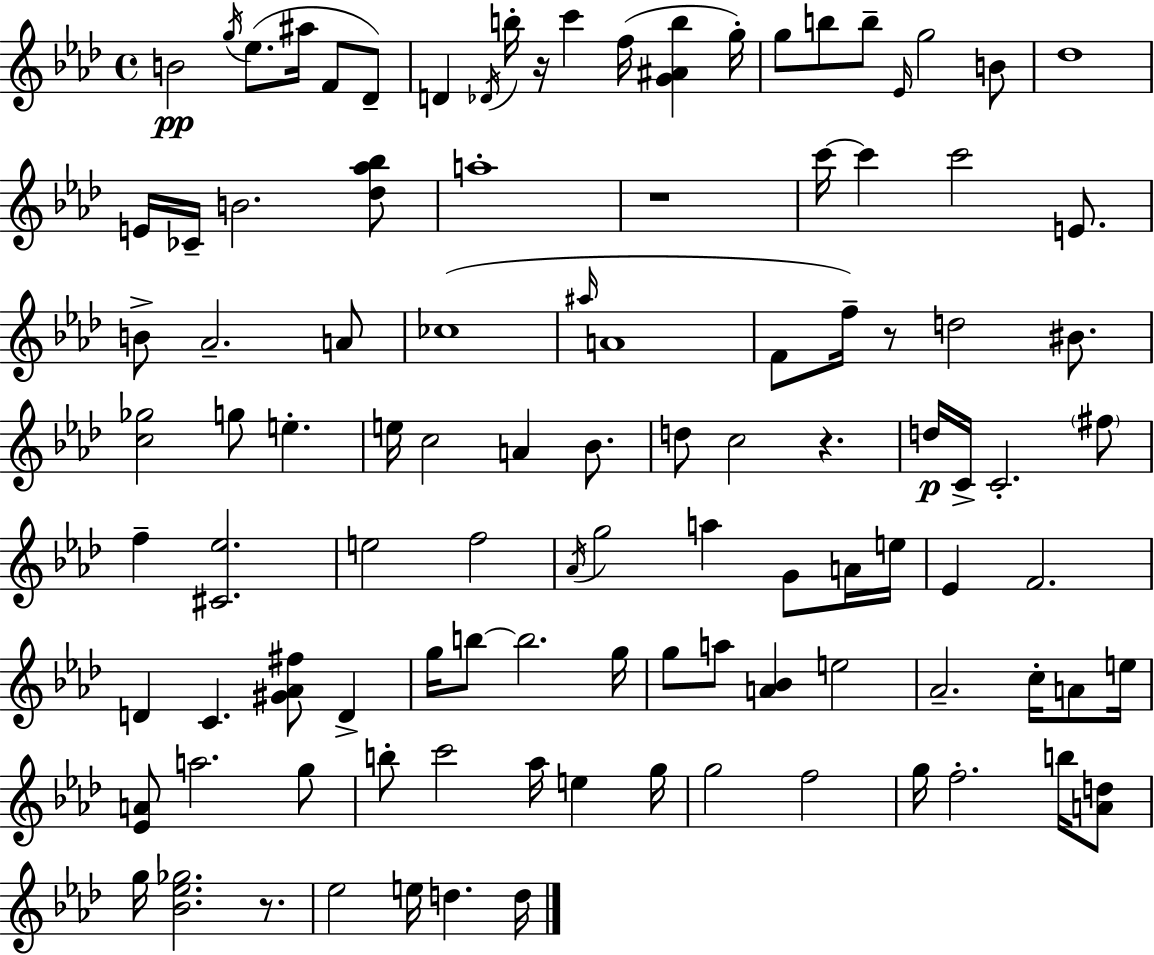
{
  \clef treble
  \time 4/4
  \defaultTimeSignature
  \key f \minor
  b'2\pp \acciaccatura { g''16 }( ees''8. ais''16 f'8 des'8--) | d'4 \acciaccatura { des'16 } b''16-. r16 c'''4 f''16( <g' ais' b''>4 g''16-.) | g''8 b''8 b''8-- \grace { ees'16 } g''2 b'8 | des''1 | \break e'16 ces'16-- b'2. <des'' aes'' bes''>8 | a''1-. | r1 | c'''16~ c'''4 c'''2 e'8. | \break b'8-> aes'2.-- a'8 | ces''1( | \grace { ais''16 } a'1 | f'8 f''16--) r8 d''2 bis'8. | \break <c'' ges''>2 g''8 e''4.-. | e''16 c''2 a'4 bes'8. | d''8 c''2 r4. | d''16\p c'16-> c'2.-. \parenthesize fis''8 | \break f''4-- <cis' ees''>2. | e''2 f''2 | \acciaccatura { aes'16 } g''2 a''4 g'8 a'16 e''16 | ees'4 f'2. | \break d'4 c'4. <gis' aes' fis''>8 d'4-> | g''16 b''8~ b''2. g''16 | g''8 a''8 <a' bes'>4 e''2 | aes'2.-- c''16-. a'8 e''16 | \break <ees' a'>8 a''2. g''8 | b''8-. c'''2 aes''16 e''4 g''16 | g''2 f''2 | g''16 f''2.-. b''16 <a' d''>8 | \break g''16 <bes' ees'' ges''>2. r8. | ees''2 e''16 d''4. d''16 | \bar "|."
}